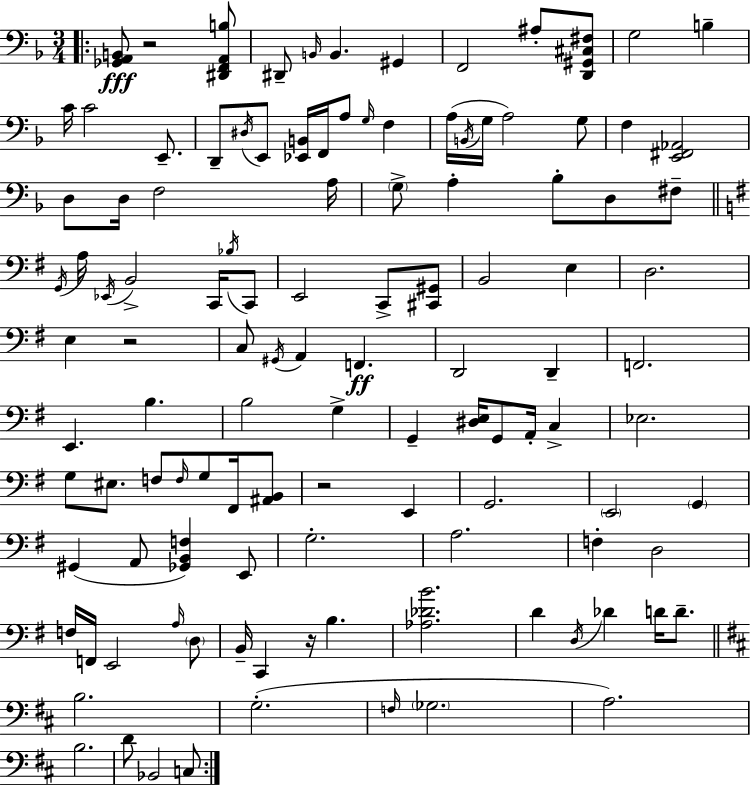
{
  \clef bass
  \numericTimeSignature
  \time 3/4
  \key f \major
  \repeat volta 2 { \bar ".|:" <ges, a, b,>8\fff r2 <dis, f, a, b>8 | dis,8-- \grace { b,16 } b,4. gis,4 | f,2 ais8-. <d, gis, cis fis>8 | g2 b4-- | \break c'16 c'2 e,8.-- | d,8-- \acciaccatura { dis16 } e,8 <ees, b,>16 f,16 a8 \grace { g16 } f4 | a16( \acciaccatura { b,16 } g16 a2) g8 | f4 <e, fis, aes,>2 | \break d8 d16 f2 a16 | \parenthesize g8-> a4-. bes8-. d8 fis8-- | \bar "||" \break \key g \major \acciaccatura { g,16 } a16 \acciaccatura { ees,16 } b,2-> c,16 \acciaccatura { bes16 } c,8 | e,2 c,8-> <cis, gis,>8 | b,2 e4 | d2. | \break e4 r2 | c8 \acciaccatura { gis,16 } a,4 f,4.\ff | d,2 d,4-- | f,2. | \break e,4. b4. | b2 g4-> | g,4-- <dis e>16 g,8 a,16-. c4-> | ees2. | \break g8 eis8. f8 \grace { f16 } g8 fis,16 <ais, b,>8 | r2 e,4 | g,2. | \parenthesize e,2 \parenthesize g,4 | \break gis,4( a,8 <ges, b, f>4) e,8 | g2.-. | a2. | f4-. d2 | \break f16 f,16 e,2 \grace { a16 } \parenthesize d8 | b,16-- c,4 r16 b4. | <aes des' b'>2. | d'4 \acciaccatura { d16 } des'4 d'16 d'8.-- | \break \bar "||" \break \key b \minor b2. | g2.-.( | \grace { f16 } \parenthesize ges2. | a2.) | \break b2. | d'8 bes,2 c8 | }
}